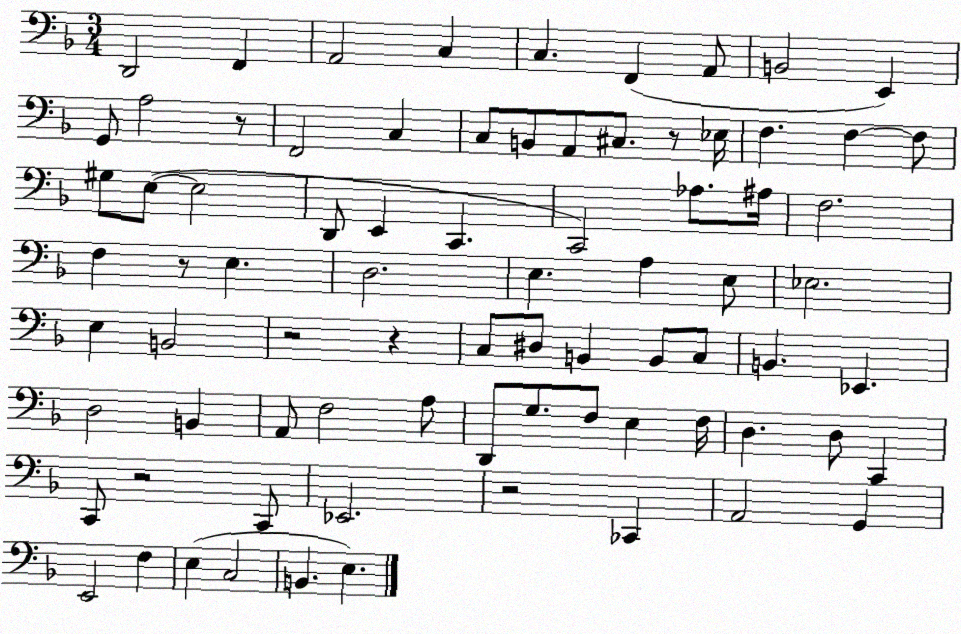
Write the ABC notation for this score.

X:1
T:
M:3/4
L:1/8
K:F clef=bass
D,,4 F,,2 | A,,4 C,2 | C,3 (F,,2 A,, | =B,,4 E,,2) |
G,, A,4 z | F,,4 C,2 | C, =B,, A,, ^C,3/2 z _E,/2 | F,3 F,2- F, |
^G, (E,- E,4 | D,, E,,2 C,,3 | C,,4) _A,3/2 ^A,/2 | F,6 |
F,2 z E,3 | D,6 | E,3 A,2 E, | _E,6 |
E,2 =B,,4 | z4 z2 | C, ^D, =B,,2 =B,, C, | =B,,3 _E,,3 |
D,4 =B,,2 | A,, F,4 A, | D,, G,3/2 F, E,2 F,/2 | D,3 D, C,,2 |
C,, z4 C,, | _E,,6 | z4 _C,,2 | A,,4 G,,2 |
E,,4 F,2 | (E,2 C,4 | =B,,3 E,3) |]